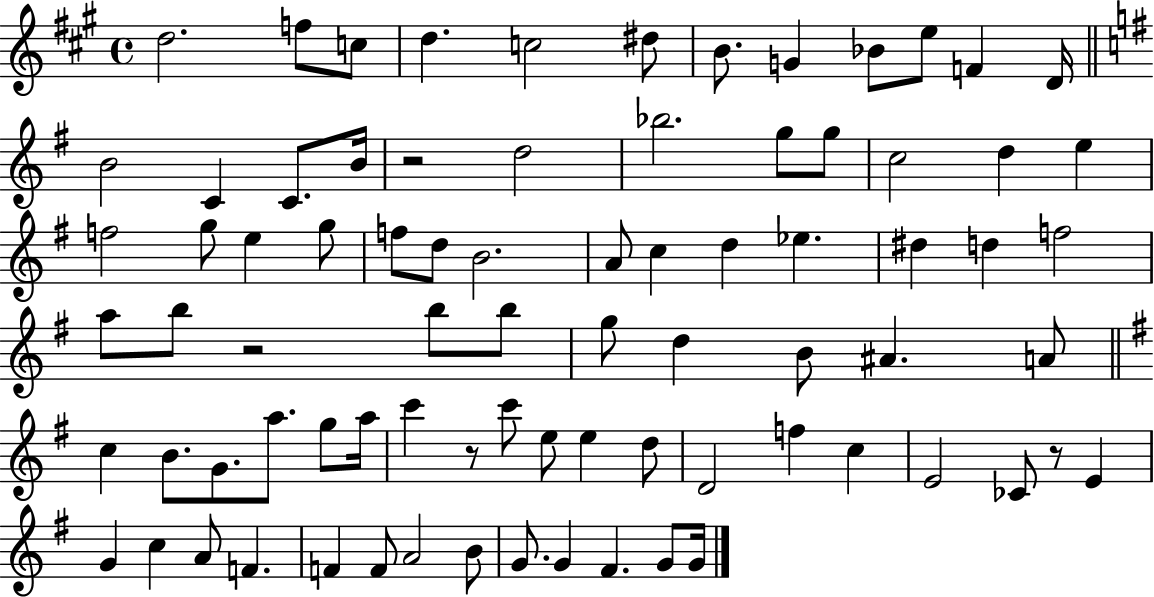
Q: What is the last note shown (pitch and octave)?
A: G4